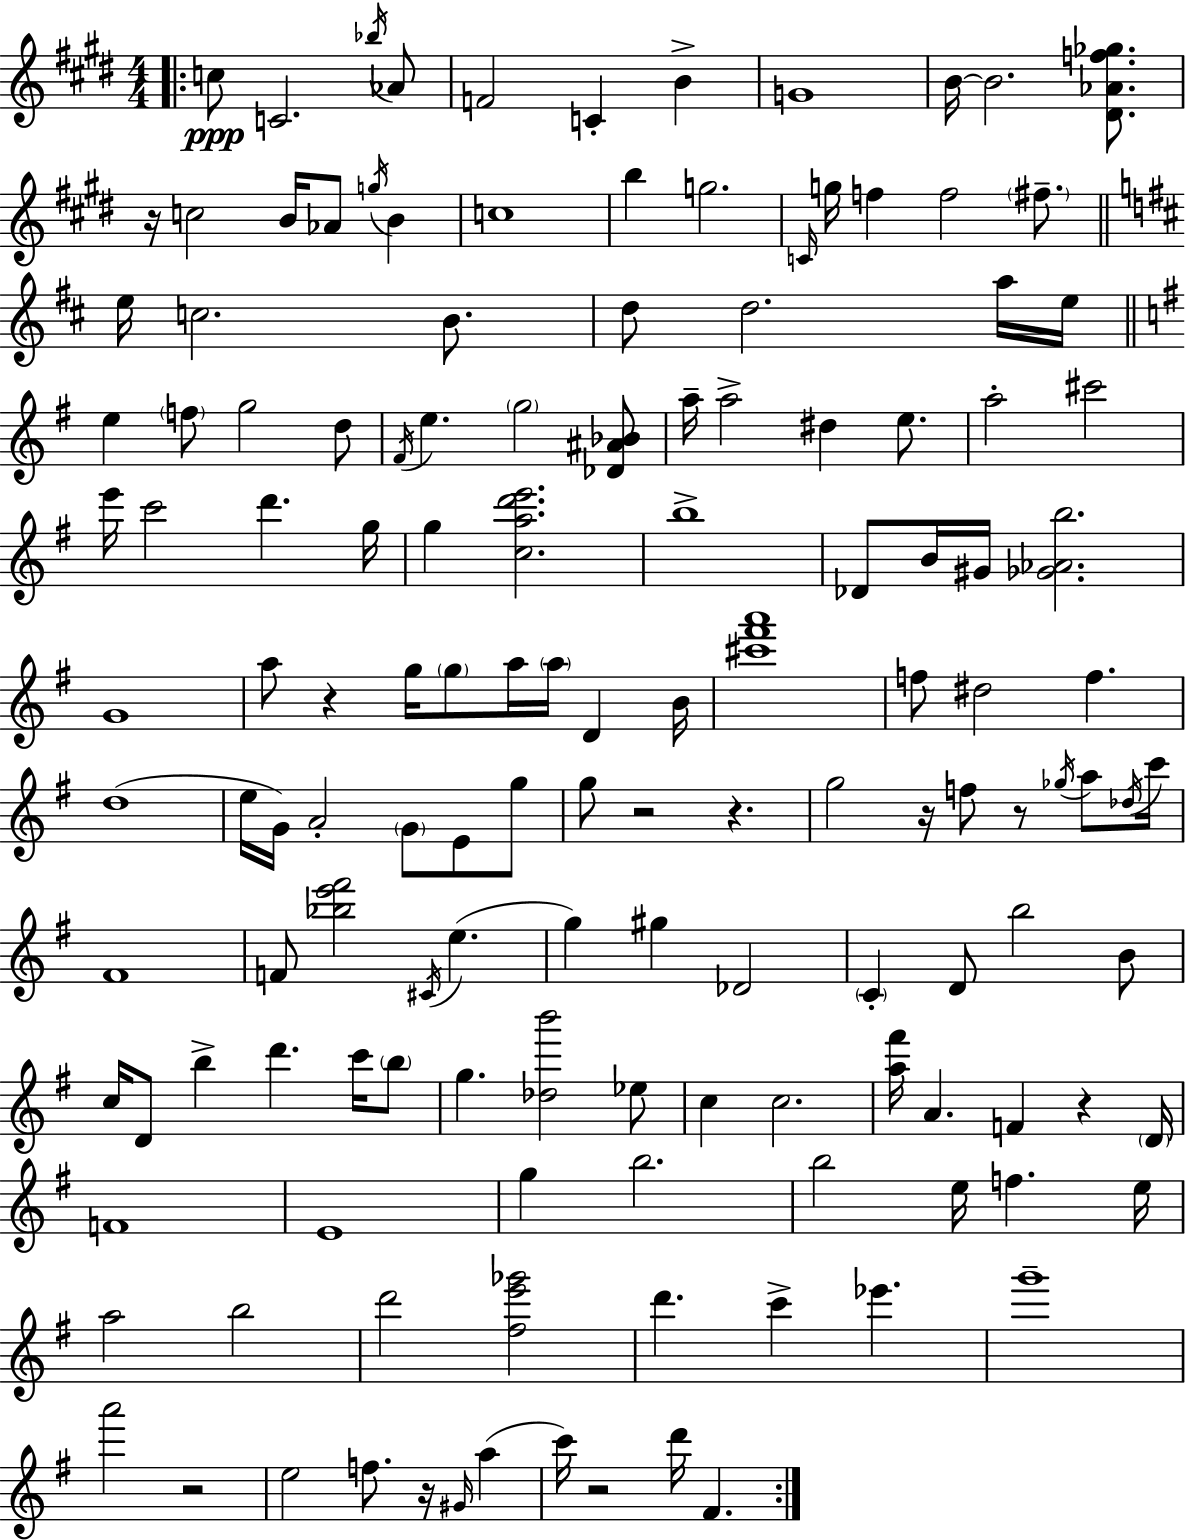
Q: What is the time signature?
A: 4/4